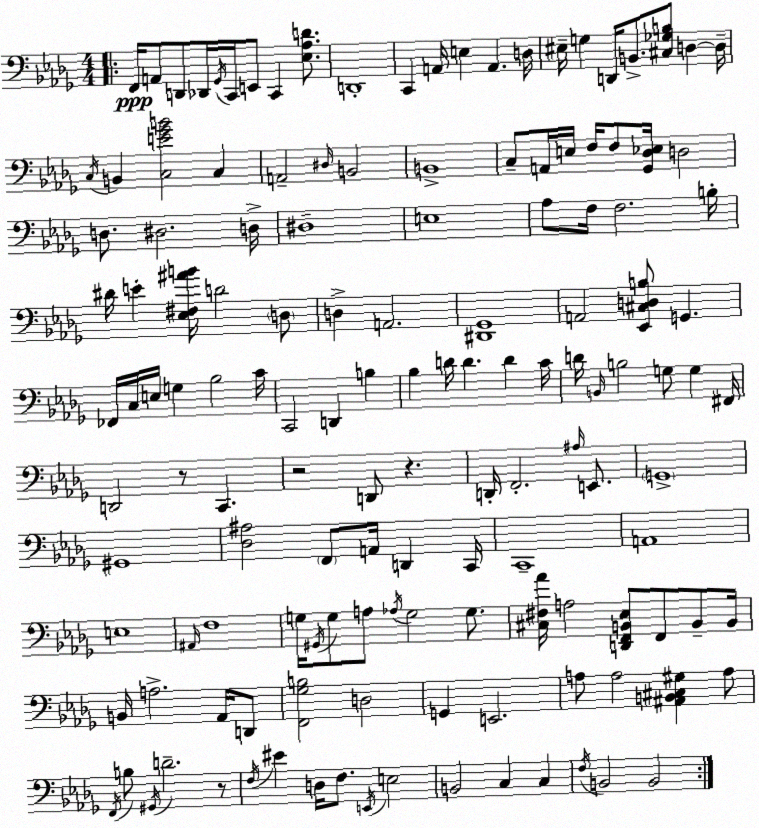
X:1
T:
M:4/4
L:1/8
K:Bbm clef=bass
|: !ppp!F,,/2 =A,, =D,, _D,,/2 {/G,,/2} C,,/2 =E,, C,,2 [_E,_A,=D]3/2 | .=D,,8 | C,,2 =A,,/2 =E,2 =A,,3 =D,/2 | !tenuto!^E,/2 =G,2 =D,,/2 !accent!=B,,3/2 [^C,_G,=B,] =D,2- !tenuto!=D,/2 |
{/C,/2} =B,,2 [C,=EG=B]4 C,2 | !tenuto!=A,,4 {^D,/2} =B,,4 | !accent!=B,,8 | !tenuto!C, =A,,/2 =E,/2 F,/2 F, [G,,D,_E,]/2 =D,4 |
=D,3/2 ^D,6 !accent!=D,/2 | !tenuto!^D,8 | =E,8 | A, F,/2 F,6 .=B,/2 |
^D/2 .=E2 [_E,^F,^A=B]/2 =D4 =D, | !accent!=D,2 =A,,6 | [^D,,G,,]8 | =A,,4 [E,,^C,=D,=B,] =G,,3 |
_F,,/2 C,/2 =E,/2 =G,2 B,4 C/2 | C,,4 =D,,2 =B,2 | B,2 =D/2 =D3 =D2 C/2 | =D/2 {=B,,/2} =B,4 =G, =G,2 ^F,,/2 |
=D,,4 z C,,3 | z4 =D,, z3 | .=D,,/2 .F,,6 {^A,/2} =E,,3/2 | !accent!=G,,8 |
^G,,8 | [D,^A,]4 F,, =A,,/2 =D,,2 C,,/2 | !tenuto!C,,8 | =A,,8 |
=E,8 | {^A,,/2} F,8 | =G,/2 {/^G,,/2} =G, =A, {/_A,/2} =G,4 =G,3/2 | [^C,^F,A]/2 =A,4 [=D,,=F,,=B,,E,] =F,, !tenuto!=B,, =B,,/2 |
=B,,/2 !accent!=A,6 _A,,/2 =D,, | [F,,G,=B,]4 =D,4 | =G,,2 =E,,6 | =A, =A,4 [^A,,=B,,^C,^G,]2 =A, |
{/F,,/2} =B, {/^G,,/2} !tenuto!=D6 z | {/F,/2} ^E2 =D,/2 F,3/2 {/=E,,/2} =E,4 | =B,,4 C,2 C,2 | {/F,/2} =B,,4 =B,,4 :|